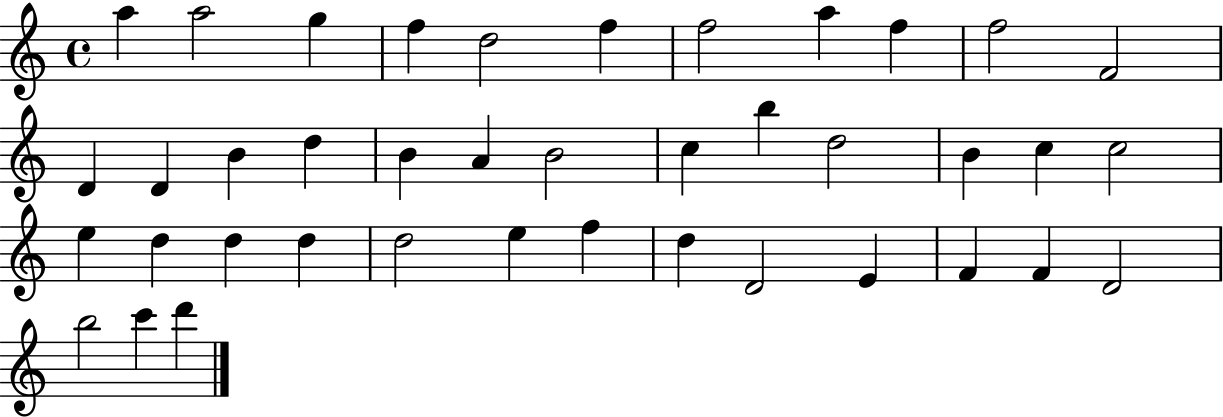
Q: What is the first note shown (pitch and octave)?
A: A5